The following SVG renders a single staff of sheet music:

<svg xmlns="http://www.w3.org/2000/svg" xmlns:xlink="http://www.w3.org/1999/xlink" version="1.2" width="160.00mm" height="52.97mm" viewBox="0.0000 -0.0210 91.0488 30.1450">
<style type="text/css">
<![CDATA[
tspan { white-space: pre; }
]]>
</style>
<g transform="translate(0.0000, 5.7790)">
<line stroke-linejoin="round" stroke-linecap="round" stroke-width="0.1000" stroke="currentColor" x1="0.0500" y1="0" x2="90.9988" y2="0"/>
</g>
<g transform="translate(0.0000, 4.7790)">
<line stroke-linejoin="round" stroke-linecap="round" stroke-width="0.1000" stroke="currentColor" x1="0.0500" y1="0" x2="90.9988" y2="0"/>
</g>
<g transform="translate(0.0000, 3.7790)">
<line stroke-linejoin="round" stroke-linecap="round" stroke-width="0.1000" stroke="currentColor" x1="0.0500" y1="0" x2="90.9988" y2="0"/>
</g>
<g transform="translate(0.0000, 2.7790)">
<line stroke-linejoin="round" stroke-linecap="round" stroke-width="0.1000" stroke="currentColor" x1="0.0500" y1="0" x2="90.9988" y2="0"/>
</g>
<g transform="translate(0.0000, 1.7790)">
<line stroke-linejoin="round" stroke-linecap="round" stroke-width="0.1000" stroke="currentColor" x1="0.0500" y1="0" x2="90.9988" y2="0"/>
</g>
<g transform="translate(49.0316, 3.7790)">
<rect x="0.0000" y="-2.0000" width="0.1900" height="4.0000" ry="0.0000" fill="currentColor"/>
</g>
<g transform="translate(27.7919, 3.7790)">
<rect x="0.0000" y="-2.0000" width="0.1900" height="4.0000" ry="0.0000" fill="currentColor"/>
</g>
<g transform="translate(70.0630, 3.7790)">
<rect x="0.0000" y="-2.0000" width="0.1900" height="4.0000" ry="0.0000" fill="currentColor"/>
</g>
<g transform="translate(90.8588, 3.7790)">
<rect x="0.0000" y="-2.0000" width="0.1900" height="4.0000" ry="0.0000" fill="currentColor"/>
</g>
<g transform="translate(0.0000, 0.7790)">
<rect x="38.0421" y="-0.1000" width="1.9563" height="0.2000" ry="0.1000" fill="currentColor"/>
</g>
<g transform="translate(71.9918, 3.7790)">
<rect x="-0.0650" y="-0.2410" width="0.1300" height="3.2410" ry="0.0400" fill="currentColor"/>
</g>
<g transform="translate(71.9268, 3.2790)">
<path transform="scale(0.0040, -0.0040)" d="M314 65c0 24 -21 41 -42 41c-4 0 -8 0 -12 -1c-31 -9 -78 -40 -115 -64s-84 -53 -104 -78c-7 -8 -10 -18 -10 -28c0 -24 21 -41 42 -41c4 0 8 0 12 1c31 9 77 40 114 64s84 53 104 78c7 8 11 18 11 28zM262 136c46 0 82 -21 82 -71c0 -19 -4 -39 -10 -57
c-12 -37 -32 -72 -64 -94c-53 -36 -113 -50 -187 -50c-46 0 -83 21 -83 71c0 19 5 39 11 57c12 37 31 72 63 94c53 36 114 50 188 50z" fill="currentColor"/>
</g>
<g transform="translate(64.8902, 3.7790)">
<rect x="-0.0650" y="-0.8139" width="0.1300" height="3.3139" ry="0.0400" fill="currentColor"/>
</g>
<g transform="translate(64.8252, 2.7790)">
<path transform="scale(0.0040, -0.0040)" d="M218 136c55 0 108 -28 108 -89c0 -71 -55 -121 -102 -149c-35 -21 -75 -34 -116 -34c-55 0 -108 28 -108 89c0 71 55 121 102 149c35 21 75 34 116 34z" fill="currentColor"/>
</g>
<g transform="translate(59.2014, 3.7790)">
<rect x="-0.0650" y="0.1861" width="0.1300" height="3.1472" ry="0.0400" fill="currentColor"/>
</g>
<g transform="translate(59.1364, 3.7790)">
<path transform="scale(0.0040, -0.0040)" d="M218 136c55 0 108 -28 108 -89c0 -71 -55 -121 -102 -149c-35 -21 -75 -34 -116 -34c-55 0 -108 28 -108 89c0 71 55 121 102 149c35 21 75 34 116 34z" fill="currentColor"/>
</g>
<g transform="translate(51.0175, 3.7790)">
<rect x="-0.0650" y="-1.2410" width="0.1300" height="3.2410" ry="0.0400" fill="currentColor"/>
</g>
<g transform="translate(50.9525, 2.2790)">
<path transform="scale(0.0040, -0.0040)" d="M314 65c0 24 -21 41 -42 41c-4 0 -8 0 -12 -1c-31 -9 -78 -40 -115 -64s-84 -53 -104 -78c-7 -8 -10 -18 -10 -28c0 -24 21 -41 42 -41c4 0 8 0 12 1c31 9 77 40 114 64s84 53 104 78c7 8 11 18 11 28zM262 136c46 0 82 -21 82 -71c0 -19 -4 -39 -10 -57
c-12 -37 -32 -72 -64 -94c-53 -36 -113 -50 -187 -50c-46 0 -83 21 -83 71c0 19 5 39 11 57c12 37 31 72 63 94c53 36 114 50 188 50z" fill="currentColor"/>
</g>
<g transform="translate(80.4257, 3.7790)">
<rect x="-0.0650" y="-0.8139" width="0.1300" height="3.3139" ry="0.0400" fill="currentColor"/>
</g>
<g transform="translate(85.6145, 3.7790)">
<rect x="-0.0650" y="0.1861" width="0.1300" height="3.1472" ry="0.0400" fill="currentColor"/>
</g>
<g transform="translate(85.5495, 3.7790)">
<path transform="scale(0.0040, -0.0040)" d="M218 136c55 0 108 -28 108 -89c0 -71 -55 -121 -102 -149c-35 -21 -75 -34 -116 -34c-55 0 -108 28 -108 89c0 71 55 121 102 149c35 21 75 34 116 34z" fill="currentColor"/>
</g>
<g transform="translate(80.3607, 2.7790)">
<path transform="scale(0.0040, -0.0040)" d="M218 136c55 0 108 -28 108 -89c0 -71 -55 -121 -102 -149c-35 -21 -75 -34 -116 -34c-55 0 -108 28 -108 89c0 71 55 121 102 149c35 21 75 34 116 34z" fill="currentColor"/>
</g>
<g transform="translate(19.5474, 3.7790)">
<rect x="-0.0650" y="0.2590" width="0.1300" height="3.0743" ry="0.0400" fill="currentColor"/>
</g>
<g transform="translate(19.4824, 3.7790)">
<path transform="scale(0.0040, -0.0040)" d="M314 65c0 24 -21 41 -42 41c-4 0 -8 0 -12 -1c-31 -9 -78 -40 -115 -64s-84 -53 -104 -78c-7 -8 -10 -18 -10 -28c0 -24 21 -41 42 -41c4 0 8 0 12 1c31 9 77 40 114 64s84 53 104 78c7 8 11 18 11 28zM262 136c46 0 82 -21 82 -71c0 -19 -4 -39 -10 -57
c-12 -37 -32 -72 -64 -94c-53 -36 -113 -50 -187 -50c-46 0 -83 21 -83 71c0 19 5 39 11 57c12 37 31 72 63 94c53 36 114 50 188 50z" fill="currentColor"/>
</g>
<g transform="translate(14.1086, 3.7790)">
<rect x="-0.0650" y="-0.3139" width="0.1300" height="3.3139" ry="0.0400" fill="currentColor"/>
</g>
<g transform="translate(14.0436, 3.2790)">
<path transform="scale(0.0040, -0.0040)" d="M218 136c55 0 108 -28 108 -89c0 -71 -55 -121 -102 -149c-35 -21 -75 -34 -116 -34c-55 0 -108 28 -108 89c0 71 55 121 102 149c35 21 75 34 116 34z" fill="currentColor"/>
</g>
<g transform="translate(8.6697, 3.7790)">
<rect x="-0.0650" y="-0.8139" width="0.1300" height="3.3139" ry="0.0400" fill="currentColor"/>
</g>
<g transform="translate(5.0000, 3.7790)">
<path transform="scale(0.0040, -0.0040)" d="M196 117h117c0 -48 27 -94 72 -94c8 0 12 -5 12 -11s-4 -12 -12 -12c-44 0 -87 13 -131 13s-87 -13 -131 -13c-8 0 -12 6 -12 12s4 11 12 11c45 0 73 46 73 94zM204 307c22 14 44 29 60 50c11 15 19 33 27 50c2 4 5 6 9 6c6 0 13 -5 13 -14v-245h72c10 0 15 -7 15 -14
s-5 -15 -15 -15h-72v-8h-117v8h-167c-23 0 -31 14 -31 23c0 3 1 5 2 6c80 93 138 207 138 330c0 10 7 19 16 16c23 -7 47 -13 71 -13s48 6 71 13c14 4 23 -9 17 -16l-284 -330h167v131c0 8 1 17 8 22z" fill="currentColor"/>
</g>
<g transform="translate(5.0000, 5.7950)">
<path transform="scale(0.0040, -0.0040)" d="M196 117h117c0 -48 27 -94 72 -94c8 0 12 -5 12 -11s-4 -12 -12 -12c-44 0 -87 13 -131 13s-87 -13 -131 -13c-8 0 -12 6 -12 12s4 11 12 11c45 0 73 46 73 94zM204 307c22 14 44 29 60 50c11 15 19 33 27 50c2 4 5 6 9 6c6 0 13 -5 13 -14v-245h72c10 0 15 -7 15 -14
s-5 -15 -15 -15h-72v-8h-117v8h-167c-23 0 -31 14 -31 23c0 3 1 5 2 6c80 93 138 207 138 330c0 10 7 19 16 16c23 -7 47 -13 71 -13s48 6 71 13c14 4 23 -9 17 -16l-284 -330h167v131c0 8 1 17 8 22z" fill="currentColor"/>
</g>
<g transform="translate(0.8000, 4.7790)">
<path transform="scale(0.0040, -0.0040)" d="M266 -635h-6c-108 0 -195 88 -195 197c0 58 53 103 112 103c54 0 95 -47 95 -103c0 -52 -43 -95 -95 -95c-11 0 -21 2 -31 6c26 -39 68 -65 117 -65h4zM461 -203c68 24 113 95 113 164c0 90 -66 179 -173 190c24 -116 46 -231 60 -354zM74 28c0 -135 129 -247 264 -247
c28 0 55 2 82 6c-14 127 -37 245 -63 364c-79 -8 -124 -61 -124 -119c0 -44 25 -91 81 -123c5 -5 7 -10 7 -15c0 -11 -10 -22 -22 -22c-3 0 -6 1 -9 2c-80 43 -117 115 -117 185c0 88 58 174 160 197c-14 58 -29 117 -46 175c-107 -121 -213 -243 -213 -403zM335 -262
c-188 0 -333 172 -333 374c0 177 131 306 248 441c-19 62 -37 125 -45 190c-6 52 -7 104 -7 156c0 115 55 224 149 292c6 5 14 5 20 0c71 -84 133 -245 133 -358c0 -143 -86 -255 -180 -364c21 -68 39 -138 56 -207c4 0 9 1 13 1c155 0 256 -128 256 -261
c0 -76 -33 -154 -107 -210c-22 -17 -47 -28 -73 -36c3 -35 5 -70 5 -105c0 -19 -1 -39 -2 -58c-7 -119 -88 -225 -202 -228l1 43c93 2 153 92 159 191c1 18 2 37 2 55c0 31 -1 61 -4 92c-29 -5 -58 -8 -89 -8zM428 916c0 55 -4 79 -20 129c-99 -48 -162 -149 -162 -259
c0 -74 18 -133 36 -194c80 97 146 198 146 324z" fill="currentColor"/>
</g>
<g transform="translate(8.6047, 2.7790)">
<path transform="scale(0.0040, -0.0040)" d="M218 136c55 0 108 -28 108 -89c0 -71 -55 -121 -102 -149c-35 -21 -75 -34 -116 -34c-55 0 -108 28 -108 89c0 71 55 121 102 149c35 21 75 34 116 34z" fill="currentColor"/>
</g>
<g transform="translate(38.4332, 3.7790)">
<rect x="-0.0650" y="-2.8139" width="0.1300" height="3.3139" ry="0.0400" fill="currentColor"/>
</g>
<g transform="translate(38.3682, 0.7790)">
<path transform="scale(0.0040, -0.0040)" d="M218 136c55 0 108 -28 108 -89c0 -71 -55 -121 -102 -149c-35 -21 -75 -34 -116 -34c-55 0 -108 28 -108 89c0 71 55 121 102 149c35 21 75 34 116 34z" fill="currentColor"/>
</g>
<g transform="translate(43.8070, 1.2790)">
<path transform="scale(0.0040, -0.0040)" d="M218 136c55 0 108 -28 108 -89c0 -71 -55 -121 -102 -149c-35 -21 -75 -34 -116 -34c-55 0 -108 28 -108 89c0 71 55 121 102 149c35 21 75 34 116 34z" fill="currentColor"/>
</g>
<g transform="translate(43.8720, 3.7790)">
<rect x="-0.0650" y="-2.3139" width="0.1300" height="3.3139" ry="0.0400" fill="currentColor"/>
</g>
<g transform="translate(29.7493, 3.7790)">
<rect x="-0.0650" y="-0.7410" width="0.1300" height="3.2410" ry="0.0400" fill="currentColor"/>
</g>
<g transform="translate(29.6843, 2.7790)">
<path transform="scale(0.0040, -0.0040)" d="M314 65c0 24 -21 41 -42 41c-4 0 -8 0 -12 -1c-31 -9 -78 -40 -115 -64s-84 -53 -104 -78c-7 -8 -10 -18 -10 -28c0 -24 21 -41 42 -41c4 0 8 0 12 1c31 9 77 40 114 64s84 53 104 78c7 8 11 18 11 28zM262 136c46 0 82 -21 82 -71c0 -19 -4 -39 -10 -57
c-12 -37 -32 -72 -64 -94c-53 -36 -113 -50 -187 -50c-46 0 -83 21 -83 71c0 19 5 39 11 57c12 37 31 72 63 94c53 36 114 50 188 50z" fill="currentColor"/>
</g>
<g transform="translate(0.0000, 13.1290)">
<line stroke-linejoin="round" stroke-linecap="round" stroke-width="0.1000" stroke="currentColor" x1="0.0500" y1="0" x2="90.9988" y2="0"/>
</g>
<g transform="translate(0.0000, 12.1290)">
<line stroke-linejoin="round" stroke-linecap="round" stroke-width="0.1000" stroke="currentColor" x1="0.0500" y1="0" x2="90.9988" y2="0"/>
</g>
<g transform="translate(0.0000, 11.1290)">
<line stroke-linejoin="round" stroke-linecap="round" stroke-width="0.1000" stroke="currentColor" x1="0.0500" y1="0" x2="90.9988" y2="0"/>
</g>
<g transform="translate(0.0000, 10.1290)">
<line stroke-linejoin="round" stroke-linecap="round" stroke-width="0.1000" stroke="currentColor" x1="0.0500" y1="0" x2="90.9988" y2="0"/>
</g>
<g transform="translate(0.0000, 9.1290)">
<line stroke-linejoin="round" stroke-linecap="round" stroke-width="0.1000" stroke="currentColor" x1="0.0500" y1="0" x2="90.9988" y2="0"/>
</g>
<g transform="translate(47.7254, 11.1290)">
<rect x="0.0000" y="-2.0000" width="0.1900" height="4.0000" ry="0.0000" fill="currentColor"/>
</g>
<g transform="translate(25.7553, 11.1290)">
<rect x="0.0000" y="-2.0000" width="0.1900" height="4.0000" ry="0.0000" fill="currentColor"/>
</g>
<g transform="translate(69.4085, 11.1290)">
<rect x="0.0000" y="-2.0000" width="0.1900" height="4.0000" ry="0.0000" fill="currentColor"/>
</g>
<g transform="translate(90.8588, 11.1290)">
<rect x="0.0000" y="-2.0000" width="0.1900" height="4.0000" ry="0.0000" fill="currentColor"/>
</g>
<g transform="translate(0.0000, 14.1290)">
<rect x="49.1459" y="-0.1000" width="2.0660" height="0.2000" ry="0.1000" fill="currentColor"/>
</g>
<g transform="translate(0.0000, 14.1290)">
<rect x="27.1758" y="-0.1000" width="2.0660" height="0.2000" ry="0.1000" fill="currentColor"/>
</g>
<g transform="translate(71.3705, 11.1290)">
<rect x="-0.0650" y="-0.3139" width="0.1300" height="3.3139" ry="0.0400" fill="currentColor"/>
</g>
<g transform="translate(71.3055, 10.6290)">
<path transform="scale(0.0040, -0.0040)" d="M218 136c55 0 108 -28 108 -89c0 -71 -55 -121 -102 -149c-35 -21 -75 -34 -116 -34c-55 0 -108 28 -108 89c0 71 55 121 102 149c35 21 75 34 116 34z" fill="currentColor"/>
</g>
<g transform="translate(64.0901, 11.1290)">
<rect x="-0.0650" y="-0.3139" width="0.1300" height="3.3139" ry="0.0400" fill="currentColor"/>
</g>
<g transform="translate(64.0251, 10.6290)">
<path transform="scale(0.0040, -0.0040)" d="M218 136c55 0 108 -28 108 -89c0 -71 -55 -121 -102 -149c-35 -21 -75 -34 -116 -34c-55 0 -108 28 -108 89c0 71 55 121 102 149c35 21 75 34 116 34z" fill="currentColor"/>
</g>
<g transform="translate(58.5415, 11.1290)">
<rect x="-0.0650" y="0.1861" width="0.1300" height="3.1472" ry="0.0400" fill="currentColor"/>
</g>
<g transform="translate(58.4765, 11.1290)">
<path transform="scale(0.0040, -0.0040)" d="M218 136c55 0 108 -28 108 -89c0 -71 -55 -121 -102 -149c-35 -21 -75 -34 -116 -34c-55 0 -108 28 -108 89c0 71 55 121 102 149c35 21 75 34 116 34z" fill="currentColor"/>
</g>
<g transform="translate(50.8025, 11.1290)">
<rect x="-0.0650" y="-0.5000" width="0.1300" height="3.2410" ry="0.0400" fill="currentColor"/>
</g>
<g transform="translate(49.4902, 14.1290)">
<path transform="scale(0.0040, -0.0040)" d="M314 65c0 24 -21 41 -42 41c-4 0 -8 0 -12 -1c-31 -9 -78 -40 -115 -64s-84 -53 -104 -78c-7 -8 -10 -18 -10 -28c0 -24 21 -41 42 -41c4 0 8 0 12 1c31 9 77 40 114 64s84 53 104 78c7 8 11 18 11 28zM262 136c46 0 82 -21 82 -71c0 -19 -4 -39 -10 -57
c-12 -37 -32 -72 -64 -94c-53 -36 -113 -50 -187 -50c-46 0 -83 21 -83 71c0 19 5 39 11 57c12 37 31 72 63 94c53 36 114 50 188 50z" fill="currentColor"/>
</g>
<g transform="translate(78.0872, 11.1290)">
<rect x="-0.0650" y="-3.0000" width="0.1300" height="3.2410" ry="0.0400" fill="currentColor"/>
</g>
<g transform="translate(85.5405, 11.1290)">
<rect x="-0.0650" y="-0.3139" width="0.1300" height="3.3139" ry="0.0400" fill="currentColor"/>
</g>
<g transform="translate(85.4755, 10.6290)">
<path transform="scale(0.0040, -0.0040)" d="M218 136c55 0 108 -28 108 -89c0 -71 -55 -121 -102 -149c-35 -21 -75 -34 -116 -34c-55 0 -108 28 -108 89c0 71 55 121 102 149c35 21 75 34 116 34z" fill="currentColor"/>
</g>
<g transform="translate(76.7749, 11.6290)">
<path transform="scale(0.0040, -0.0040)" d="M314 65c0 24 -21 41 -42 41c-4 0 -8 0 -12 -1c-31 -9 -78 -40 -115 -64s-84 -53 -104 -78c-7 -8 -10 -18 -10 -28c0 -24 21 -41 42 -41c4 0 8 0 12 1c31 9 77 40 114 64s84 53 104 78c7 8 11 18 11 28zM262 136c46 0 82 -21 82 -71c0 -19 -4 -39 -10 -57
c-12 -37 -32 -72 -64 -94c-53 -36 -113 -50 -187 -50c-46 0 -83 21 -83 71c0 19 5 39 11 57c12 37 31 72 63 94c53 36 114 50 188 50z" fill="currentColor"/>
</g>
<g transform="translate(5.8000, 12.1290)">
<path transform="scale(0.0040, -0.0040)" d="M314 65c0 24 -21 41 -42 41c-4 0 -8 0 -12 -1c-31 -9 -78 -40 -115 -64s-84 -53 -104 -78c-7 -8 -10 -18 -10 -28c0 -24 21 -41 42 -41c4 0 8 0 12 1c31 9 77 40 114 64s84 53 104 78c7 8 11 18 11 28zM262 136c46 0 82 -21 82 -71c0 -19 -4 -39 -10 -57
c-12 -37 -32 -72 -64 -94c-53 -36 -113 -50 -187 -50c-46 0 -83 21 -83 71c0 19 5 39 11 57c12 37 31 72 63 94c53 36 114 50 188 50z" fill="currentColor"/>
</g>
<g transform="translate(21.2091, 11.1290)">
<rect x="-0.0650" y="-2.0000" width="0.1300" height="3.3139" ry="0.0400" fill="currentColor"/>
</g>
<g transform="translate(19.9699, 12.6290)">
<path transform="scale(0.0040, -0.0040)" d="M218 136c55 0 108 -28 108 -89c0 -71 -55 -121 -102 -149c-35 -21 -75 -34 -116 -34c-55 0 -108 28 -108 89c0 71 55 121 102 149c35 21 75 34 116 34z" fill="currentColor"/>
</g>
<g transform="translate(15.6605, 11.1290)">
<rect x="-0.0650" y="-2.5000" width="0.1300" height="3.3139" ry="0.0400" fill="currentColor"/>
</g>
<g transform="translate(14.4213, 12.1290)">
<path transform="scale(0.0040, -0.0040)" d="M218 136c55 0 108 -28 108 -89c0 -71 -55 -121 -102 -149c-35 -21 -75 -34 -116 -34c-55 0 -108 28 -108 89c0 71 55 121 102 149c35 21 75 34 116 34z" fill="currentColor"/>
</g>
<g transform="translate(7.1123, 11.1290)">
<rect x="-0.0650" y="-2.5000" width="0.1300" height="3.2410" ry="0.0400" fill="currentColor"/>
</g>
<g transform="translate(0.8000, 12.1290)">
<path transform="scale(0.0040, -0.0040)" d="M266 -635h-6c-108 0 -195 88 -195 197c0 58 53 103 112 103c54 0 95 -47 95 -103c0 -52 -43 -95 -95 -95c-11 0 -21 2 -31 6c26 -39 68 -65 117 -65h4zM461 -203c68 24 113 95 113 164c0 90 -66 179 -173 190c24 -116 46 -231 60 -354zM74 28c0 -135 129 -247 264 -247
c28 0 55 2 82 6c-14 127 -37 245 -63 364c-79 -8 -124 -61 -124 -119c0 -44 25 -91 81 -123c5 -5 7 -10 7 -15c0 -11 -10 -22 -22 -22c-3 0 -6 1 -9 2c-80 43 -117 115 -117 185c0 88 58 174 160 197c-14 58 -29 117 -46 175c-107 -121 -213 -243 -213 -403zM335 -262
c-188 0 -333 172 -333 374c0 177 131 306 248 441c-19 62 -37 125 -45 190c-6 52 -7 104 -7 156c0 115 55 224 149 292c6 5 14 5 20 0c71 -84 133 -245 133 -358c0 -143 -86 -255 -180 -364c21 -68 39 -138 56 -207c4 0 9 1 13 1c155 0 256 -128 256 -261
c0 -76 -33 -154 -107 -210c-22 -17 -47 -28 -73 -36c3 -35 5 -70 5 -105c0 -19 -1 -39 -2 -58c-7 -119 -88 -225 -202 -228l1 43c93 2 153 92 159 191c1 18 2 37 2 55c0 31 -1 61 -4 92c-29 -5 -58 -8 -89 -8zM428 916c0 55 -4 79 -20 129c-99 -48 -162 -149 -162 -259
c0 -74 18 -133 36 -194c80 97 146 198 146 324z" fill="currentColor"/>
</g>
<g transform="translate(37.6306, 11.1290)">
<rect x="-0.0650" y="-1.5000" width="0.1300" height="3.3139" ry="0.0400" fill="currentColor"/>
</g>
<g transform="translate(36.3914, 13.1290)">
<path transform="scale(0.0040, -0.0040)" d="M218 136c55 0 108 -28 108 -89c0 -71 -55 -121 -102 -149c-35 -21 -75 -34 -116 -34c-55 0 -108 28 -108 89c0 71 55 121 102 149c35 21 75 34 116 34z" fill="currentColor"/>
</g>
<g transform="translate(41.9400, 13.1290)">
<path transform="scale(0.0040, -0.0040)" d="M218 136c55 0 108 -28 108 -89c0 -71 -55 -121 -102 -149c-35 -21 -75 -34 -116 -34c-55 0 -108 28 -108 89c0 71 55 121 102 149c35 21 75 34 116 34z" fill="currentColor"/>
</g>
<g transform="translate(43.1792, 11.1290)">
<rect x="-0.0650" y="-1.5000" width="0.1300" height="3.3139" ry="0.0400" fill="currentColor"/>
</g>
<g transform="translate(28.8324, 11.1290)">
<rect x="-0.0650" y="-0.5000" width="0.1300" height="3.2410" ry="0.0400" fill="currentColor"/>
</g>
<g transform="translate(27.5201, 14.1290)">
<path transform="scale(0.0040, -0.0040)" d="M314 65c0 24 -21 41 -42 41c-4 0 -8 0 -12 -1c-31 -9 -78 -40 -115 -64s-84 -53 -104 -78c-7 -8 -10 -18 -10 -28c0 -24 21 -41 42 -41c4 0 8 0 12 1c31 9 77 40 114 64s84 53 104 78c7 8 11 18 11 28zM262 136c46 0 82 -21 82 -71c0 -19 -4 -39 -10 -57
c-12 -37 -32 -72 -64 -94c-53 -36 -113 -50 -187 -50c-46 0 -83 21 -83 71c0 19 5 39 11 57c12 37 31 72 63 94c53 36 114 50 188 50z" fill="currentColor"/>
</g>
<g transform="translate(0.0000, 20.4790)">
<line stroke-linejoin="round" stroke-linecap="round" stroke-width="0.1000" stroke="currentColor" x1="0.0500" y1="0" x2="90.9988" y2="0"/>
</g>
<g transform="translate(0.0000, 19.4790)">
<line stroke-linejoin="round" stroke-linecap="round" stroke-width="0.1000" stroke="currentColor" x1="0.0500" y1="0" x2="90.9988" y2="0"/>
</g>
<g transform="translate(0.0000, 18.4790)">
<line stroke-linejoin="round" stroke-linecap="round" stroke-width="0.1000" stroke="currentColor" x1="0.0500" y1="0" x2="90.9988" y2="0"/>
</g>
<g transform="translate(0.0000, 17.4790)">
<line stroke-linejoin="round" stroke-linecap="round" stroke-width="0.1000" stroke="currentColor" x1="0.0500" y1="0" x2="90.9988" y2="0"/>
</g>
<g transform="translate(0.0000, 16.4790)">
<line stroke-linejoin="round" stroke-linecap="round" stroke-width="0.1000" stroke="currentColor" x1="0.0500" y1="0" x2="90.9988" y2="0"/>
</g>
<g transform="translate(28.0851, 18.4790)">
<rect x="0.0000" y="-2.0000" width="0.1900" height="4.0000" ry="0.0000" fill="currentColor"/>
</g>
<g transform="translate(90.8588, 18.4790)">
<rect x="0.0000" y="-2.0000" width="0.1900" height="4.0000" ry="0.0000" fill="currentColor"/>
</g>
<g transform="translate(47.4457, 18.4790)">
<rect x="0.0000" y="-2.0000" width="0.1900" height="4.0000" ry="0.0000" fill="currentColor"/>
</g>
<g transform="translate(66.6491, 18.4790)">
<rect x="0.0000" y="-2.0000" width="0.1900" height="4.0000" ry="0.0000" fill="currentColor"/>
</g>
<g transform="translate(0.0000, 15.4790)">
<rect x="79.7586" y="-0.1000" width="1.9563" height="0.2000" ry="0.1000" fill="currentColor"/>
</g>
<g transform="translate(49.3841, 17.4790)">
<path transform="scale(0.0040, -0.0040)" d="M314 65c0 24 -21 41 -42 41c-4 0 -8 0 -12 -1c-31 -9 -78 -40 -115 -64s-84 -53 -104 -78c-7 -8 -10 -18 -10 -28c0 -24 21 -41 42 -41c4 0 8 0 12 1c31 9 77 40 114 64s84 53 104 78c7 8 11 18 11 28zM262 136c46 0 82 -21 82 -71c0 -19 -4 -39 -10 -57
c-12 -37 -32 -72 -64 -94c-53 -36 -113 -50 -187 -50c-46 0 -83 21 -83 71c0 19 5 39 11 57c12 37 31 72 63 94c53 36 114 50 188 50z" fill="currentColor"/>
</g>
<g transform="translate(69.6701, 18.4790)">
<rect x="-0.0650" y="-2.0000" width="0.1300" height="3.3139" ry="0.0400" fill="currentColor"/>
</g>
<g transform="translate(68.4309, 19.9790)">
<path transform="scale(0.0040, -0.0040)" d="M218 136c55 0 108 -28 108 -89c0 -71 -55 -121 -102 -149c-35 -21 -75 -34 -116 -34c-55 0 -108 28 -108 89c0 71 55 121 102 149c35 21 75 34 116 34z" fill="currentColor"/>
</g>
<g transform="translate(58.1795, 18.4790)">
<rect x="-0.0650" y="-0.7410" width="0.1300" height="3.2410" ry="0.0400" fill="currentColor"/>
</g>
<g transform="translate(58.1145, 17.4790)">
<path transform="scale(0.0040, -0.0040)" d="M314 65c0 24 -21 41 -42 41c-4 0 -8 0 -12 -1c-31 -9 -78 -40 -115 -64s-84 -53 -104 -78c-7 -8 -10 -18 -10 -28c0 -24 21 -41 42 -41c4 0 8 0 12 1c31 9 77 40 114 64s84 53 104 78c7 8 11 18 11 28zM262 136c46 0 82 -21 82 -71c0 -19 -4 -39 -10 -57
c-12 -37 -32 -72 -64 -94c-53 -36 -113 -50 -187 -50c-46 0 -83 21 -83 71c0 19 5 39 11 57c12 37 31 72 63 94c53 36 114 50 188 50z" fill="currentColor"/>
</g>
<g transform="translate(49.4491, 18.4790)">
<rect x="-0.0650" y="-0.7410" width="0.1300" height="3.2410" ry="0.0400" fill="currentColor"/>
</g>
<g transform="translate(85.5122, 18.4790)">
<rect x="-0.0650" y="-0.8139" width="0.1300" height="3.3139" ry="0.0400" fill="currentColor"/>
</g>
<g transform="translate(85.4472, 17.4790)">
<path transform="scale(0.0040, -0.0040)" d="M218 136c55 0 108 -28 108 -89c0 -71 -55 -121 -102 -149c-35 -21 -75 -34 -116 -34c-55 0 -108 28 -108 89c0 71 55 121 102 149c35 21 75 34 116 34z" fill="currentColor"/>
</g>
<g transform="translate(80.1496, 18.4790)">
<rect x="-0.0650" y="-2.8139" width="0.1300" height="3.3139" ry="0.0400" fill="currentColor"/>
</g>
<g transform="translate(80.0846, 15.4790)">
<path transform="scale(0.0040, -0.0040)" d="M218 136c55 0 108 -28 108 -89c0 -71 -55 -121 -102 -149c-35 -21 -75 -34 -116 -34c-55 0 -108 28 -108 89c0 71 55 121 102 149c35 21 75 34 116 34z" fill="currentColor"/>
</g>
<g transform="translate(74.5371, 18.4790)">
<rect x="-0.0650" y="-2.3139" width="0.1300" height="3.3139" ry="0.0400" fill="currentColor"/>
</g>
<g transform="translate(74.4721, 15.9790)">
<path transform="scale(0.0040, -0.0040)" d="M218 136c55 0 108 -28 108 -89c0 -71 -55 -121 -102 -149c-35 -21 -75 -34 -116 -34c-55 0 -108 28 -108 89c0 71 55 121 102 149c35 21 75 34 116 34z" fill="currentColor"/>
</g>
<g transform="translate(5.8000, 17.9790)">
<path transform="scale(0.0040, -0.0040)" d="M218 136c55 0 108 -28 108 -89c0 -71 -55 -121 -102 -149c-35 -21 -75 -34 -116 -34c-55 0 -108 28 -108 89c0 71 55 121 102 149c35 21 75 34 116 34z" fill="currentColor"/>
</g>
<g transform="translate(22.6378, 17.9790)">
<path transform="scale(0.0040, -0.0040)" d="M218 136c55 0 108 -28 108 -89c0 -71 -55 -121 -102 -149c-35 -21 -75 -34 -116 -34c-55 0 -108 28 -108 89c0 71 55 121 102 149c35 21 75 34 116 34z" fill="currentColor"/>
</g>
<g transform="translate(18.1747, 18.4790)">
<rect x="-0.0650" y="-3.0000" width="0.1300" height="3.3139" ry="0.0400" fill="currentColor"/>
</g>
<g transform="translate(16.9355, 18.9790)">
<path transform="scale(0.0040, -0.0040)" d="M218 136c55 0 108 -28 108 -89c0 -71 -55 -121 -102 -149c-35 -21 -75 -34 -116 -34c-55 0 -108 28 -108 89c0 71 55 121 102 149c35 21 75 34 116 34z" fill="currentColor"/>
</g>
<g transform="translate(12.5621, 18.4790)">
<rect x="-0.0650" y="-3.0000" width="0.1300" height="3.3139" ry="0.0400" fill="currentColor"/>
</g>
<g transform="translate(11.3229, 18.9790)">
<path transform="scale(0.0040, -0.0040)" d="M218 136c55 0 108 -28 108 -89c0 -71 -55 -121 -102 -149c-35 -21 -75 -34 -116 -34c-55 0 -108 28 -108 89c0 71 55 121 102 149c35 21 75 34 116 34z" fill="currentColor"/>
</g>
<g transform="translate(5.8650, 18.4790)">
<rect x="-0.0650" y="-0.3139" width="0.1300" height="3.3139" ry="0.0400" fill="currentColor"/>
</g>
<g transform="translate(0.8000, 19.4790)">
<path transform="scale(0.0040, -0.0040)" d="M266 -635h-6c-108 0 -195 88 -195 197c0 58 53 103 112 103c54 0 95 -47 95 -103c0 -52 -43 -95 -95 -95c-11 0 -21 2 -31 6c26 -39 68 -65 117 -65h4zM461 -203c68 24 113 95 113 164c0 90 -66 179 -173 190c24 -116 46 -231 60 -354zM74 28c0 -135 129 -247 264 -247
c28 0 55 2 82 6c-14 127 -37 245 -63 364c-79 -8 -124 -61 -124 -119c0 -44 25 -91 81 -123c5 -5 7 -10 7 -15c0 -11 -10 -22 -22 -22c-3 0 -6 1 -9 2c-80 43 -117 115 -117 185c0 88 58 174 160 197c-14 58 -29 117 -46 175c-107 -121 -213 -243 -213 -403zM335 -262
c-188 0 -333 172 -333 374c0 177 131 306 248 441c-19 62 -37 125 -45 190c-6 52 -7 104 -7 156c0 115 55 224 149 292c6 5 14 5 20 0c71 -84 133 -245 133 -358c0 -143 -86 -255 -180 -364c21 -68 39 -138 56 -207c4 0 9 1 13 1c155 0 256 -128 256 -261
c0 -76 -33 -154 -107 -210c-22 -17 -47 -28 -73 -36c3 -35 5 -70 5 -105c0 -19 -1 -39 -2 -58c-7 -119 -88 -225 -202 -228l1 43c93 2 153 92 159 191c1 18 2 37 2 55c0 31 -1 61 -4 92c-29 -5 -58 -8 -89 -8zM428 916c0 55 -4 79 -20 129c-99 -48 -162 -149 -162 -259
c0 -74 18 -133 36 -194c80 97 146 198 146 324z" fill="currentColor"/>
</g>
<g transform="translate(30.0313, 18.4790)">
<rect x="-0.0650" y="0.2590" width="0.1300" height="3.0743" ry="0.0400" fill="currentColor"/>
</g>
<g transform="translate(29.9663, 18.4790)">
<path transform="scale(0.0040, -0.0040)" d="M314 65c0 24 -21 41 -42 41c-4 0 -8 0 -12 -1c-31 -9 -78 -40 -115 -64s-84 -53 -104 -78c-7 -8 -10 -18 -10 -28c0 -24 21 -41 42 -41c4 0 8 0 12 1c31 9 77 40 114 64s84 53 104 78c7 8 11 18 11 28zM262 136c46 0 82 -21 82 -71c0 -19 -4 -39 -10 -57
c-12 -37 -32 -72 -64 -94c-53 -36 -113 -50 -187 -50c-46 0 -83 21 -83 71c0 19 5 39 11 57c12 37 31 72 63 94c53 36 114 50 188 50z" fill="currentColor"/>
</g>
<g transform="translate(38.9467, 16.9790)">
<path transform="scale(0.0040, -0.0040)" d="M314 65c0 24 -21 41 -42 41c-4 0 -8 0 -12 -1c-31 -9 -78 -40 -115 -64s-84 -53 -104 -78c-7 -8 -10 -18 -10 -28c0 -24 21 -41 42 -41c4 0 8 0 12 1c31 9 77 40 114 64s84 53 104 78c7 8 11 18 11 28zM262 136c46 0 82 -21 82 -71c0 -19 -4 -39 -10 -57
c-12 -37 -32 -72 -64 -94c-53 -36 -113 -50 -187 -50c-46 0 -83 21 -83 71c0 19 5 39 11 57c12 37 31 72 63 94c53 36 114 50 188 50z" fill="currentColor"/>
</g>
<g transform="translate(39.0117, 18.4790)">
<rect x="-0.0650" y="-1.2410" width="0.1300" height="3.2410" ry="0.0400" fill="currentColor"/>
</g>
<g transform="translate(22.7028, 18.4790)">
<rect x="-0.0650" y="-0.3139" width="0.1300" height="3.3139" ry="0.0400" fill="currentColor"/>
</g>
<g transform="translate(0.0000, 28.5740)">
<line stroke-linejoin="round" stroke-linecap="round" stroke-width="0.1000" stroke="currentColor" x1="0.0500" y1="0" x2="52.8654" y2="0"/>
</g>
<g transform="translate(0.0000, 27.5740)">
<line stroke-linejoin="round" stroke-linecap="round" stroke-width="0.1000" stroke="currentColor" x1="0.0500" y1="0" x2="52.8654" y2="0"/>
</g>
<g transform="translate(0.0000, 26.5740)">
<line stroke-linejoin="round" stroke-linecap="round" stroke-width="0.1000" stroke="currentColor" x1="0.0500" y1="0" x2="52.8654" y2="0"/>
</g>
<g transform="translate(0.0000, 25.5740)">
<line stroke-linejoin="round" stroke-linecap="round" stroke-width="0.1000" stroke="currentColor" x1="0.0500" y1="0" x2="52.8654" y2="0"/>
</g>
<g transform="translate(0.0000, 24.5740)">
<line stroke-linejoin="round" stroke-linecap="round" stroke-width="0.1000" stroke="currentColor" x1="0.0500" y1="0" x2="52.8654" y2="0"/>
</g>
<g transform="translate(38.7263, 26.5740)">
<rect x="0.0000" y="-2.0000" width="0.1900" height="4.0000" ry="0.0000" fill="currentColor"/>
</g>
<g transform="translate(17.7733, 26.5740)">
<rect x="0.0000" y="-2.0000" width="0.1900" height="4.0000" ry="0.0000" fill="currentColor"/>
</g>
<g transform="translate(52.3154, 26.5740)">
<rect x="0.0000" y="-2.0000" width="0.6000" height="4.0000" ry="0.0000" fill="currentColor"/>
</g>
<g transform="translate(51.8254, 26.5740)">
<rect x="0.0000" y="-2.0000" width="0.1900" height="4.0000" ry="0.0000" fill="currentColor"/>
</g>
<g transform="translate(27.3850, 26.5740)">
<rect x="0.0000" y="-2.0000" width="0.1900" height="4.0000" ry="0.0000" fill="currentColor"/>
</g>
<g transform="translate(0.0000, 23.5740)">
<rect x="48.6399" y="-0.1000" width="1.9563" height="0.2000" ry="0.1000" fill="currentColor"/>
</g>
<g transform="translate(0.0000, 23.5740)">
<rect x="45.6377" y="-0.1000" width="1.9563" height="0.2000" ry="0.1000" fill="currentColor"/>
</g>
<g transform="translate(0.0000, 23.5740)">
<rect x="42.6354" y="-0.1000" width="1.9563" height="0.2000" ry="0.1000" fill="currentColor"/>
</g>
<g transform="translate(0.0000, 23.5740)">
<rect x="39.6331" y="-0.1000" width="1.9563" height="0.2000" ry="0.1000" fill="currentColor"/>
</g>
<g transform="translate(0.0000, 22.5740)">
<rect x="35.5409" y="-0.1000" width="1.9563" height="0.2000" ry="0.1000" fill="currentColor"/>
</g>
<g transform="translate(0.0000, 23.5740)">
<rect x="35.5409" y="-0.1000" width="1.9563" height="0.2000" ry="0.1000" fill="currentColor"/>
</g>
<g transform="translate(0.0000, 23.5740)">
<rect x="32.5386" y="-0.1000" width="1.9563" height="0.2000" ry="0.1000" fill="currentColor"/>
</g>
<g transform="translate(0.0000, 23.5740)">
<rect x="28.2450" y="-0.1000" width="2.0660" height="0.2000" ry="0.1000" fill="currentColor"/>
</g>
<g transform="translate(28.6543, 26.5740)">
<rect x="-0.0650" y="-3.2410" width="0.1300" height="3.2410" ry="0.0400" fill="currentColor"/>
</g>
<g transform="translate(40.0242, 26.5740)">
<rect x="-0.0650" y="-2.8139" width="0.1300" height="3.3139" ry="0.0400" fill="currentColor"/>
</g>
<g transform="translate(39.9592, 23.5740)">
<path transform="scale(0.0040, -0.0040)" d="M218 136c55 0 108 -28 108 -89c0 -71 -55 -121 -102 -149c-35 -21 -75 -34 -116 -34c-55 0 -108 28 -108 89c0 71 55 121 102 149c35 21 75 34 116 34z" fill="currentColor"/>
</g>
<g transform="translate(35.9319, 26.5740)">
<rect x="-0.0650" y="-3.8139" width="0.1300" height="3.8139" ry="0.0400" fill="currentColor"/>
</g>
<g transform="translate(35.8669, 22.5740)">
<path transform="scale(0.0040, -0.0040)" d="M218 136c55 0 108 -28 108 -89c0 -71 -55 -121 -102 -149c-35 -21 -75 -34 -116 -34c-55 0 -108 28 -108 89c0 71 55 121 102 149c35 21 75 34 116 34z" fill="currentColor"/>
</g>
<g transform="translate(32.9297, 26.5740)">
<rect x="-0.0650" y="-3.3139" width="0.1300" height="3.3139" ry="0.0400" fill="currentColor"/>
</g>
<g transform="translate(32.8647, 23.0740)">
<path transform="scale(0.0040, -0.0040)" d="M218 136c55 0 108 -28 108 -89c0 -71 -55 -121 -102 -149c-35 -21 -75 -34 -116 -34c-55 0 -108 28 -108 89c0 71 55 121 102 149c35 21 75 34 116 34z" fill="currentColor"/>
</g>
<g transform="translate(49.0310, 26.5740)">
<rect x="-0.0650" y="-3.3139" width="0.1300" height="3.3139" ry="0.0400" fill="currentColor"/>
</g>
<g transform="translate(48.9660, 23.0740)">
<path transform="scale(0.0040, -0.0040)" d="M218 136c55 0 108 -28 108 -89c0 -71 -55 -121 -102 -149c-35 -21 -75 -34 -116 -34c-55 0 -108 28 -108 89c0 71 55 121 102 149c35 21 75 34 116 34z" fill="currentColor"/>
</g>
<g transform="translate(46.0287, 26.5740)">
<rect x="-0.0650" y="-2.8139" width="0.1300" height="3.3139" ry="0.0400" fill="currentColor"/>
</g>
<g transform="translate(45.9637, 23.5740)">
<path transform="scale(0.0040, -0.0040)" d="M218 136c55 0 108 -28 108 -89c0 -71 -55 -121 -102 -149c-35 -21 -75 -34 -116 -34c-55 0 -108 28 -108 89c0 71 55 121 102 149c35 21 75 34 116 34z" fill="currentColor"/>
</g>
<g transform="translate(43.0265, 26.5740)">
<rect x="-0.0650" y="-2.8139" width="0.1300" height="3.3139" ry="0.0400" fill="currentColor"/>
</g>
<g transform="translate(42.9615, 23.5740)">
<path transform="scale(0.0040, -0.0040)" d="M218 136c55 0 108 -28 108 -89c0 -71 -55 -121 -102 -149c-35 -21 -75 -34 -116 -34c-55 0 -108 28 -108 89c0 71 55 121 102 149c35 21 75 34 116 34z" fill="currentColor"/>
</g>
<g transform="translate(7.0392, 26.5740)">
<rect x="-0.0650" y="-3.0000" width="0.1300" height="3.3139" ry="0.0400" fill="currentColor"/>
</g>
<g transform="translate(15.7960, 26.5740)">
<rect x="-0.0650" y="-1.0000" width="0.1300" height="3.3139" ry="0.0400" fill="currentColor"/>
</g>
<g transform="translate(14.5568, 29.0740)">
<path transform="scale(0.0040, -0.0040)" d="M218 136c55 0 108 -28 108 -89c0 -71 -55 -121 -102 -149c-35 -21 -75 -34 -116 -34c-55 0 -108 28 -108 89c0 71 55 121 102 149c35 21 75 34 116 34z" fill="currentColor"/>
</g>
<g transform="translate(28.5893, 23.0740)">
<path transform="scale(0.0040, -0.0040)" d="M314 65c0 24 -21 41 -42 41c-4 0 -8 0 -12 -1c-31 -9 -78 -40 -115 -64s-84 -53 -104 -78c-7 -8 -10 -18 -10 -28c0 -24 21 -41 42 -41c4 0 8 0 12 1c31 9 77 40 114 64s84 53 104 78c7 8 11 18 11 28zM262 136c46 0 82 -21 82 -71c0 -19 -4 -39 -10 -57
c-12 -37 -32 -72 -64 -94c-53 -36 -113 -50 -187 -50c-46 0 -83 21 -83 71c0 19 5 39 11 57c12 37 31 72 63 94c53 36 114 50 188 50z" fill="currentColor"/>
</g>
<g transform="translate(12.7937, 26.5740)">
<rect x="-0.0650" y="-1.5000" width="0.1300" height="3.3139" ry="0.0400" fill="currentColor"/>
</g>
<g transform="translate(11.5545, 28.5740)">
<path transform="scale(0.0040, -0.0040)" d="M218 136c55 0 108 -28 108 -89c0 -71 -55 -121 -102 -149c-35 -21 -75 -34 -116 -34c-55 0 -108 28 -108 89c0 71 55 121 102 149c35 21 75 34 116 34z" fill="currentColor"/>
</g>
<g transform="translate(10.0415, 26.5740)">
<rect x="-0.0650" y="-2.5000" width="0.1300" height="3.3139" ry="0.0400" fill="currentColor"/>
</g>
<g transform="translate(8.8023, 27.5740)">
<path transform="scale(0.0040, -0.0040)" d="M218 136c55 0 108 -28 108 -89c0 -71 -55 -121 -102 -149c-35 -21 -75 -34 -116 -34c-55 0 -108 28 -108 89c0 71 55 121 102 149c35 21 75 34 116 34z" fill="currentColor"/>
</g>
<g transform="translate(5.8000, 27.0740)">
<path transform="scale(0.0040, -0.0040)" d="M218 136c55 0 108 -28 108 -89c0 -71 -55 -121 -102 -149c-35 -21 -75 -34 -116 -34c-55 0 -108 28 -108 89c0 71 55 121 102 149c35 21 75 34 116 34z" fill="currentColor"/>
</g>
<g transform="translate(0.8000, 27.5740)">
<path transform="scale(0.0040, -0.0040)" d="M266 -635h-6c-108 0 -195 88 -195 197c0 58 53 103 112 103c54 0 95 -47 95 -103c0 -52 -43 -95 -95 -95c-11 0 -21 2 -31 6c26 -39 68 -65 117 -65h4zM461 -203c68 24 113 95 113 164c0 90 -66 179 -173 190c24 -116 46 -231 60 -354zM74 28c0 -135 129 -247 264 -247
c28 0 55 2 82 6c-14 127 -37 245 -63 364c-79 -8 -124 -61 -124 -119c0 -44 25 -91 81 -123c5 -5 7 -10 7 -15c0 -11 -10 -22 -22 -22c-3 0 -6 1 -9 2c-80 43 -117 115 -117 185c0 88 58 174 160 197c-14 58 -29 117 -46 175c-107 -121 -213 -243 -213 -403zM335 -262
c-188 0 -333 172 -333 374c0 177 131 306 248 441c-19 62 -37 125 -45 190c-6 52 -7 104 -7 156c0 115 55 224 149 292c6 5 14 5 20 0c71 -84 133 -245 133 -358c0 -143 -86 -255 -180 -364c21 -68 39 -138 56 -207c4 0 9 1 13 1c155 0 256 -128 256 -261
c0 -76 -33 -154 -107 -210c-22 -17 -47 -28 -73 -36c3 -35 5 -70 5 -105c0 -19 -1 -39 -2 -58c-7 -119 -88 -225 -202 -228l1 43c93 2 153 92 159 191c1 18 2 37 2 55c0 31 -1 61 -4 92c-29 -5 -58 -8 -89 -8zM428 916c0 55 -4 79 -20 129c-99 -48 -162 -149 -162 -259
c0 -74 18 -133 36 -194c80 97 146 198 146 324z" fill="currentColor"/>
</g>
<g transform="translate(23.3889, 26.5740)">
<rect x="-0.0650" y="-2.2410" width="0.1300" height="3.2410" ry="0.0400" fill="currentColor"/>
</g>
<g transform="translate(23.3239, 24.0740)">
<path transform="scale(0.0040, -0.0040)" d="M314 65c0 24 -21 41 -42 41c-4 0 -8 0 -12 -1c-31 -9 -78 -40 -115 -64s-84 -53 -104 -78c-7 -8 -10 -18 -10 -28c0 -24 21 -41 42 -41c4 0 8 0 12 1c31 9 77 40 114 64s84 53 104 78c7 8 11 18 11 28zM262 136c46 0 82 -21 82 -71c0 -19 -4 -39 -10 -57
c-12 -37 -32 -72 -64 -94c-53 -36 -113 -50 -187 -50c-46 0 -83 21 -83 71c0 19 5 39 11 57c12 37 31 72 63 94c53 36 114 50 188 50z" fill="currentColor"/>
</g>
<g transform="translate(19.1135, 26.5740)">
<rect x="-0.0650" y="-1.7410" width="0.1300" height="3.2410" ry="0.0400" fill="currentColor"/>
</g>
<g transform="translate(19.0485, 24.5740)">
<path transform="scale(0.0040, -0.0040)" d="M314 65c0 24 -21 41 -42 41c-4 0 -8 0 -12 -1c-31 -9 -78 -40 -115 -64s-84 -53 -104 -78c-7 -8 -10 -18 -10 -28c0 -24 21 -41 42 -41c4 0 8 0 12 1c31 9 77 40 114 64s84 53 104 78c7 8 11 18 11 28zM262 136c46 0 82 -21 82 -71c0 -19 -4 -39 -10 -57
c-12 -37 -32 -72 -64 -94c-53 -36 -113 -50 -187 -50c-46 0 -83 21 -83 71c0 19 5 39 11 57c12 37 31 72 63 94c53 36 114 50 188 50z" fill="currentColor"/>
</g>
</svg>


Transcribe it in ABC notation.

X:1
T:
M:4/4
L:1/8
K:C
d2 c2 B4 | d4 a2 g2 | e4 B2 d2 | c4 d2 B2 |
G4 G2 F2 | C4 E2 E2 | C4 B2 c2 | c2 A4 c2 |
c2 A2 A2 c2 | B4 e4 | d4 d4 | F2 g2 a2 d2 |
A2 G2 E2 D2 | f4 g4 | b4 b2 c'2 | a2 a2 a2 b2 |]